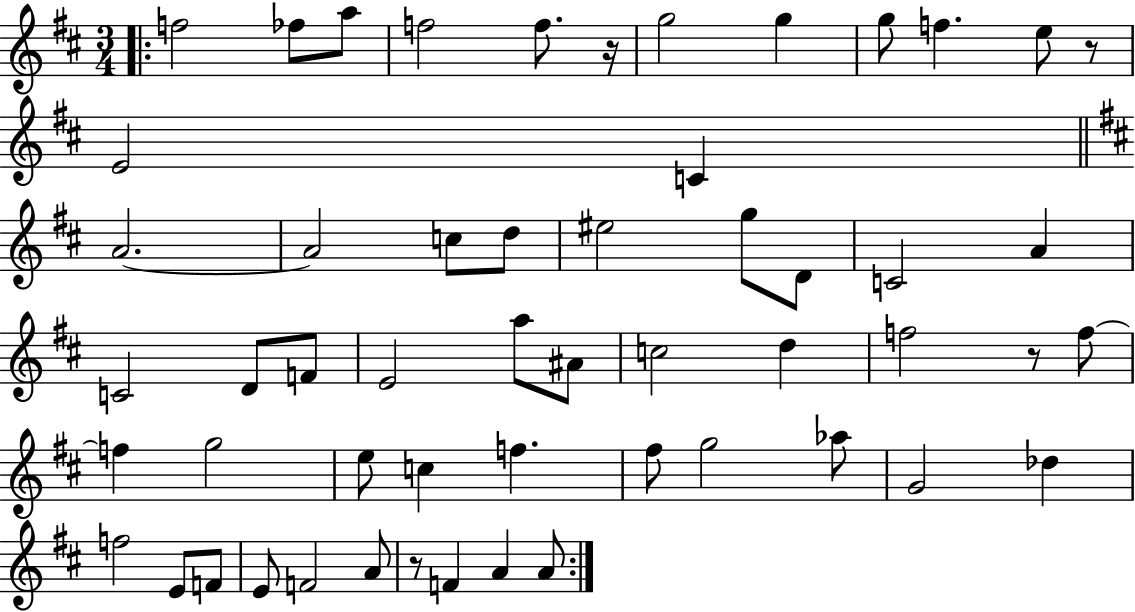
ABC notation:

X:1
T:
M:3/4
L:1/8
K:D
|: =f4 _f a | =f4 =f3/2 z/2 | g4 g2 | g =f3 e z |
E4 =C2 ||
K:D
A6- | A4 =c d | ^e4 g D | =C4 A2 |
=C4 D =F | E4 a ^A | =c4 d2 | =f4 z =f- |
=f2 g4 | e =c2 =f3 | f g4 _a | G4 _d2 |
=f4 E =F | E =F4 A | z =F2 A2 A :|